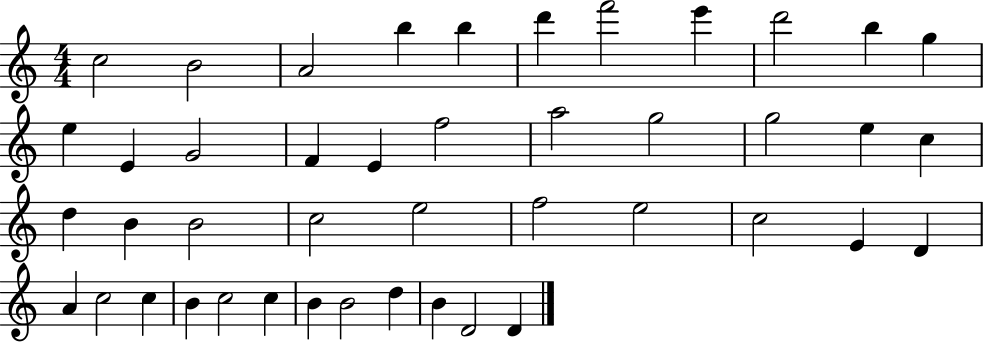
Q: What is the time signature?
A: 4/4